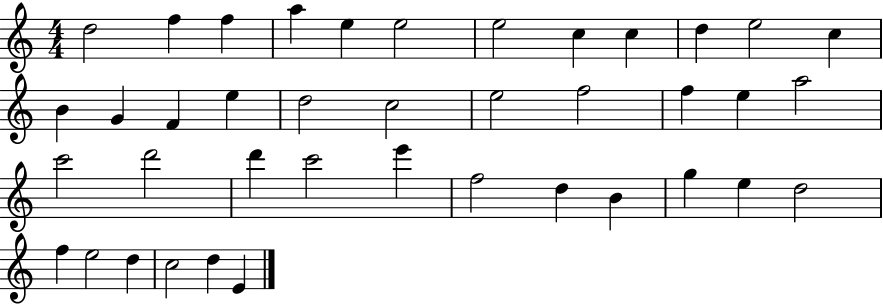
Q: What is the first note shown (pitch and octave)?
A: D5